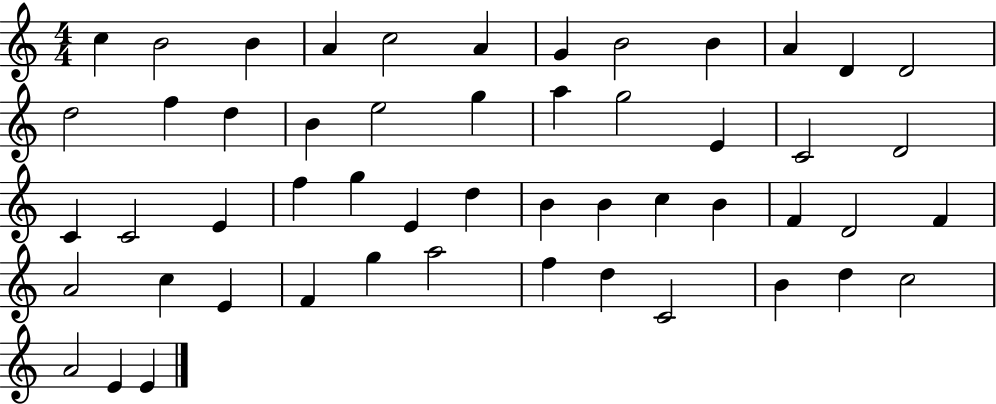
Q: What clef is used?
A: treble